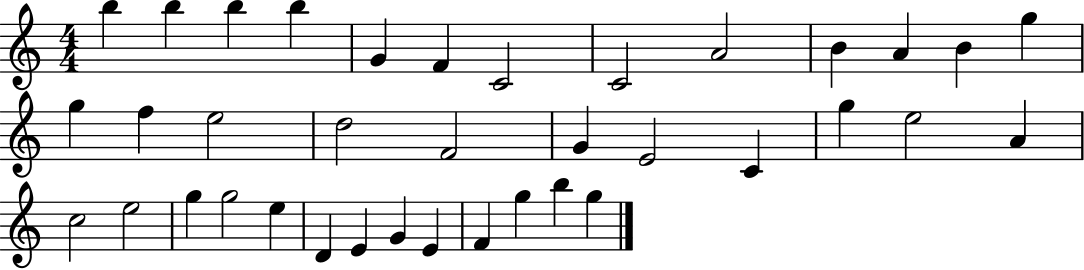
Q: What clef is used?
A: treble